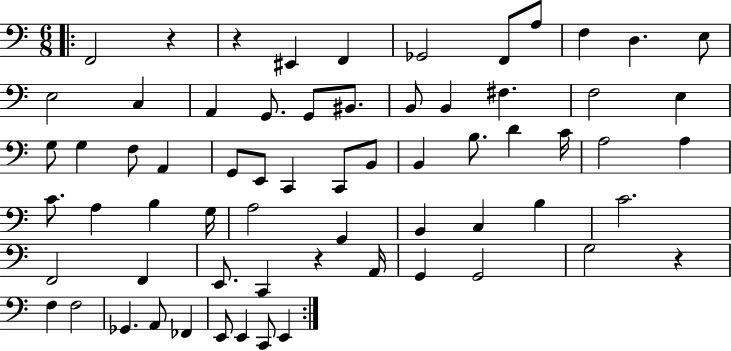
{
  \clef bass
  \numericTimeSignature
  \time 6/8
  \key c \major
  \repeat volta 2 { \bar ".|:" f,2 r4 | r4 eis,4 f,4 | ges,2 f,8 a8 | f4 d4. e8 | \break e2 c4 | a,4 g,8. g,8 bis,8. | b,8 b,4 fis4. | f2 e4 | \break g8 g4 f8 a,4 | g,8 e,8 c,4 c,8 b,8 | b,4 b8. d'4 c'16 | a2 a4 | \break c'8. a4 b4 g16 | a2 g,4 | b,4 c4 b4 | c'2. | \break f,2 f,4 | e,8. c,4 r4 a,16 | g,4 g,2 | g2 r4 | \break f4 f2 | ges,4. a,8 fes,4 | e,8 e,4 c,8 e,4 | }
}